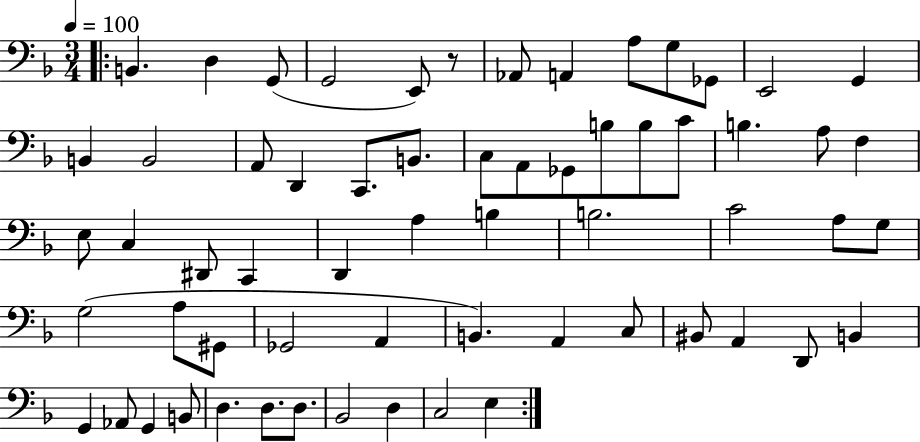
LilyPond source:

{
  \clef bass
  \numericTimeSignature
  \time 3/4
  \key f \major
  \tempo 4 = 100
  \repeat volta 2 { \bar ".|:" b,4. d4 g,8( | g,2 e,8) r8 | aes,8 a,4 a8 g8 ges,8 | e,2 g,4 | \break b,4 b,2 | a,8 d,4 c,8. b,8. | c8 a,8 ges,8 b8 b8 c'8 | b4. a8 f4 | \break e8 c4 dis,8 c,4 | d,4 a4 b4 | b2. | c'2 a8 g8 | \break g2( a8 gis,8 | ges,2 a,4 | b,4.) a,4 c8 | bis,8 a,4 d,8 b,4 | \break g,4 aes,8 g,4 b,8 | d4. d8. d8. | bes,2 d4 | c2 e4 | \break }
}